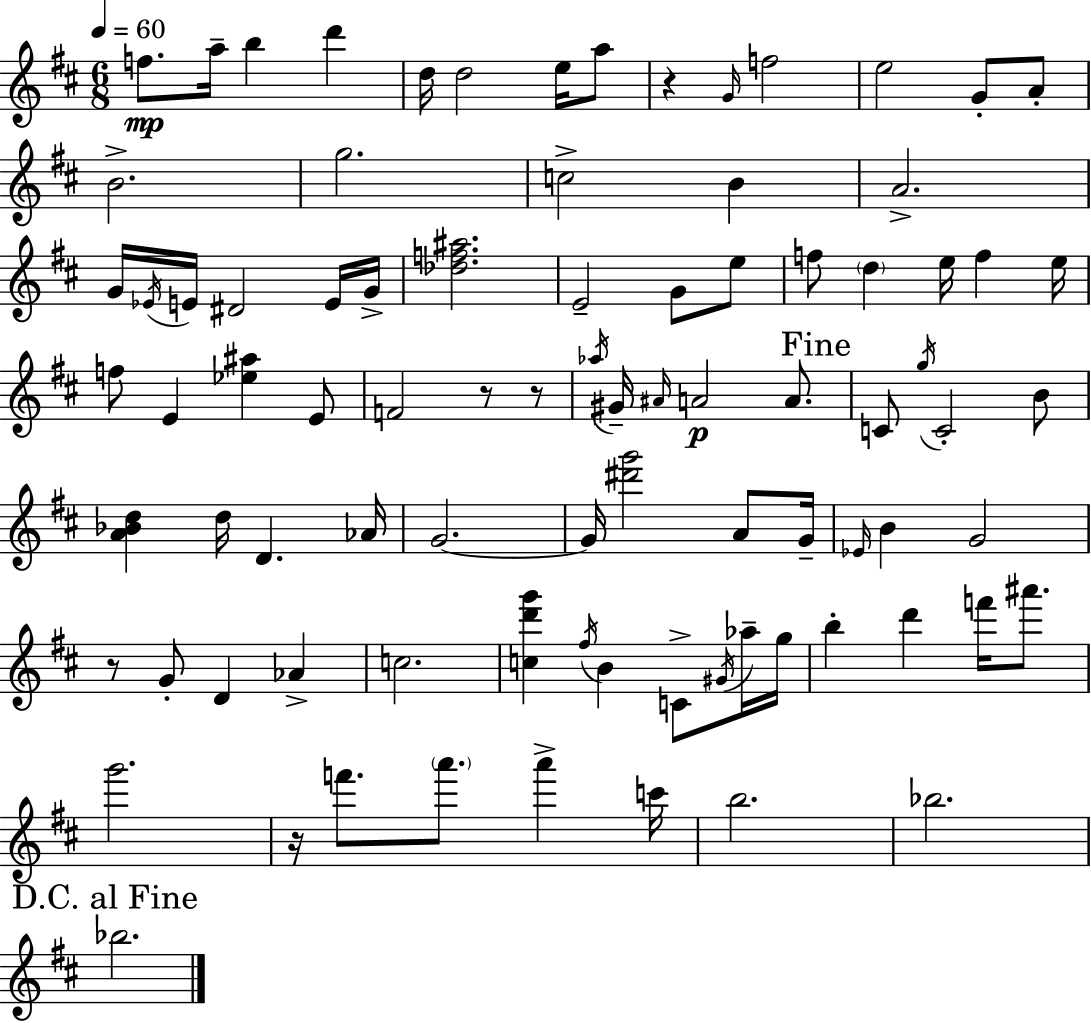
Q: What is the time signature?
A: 6/8